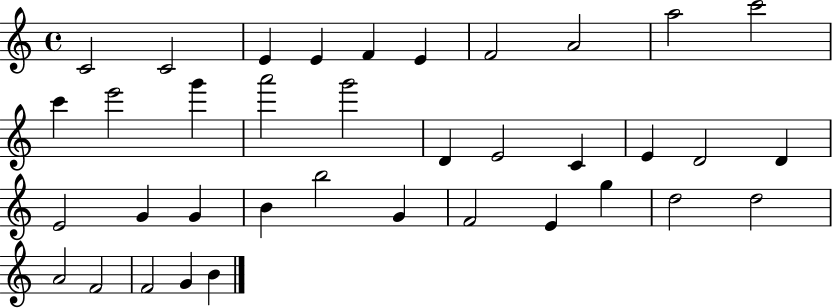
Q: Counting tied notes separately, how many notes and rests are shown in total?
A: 37